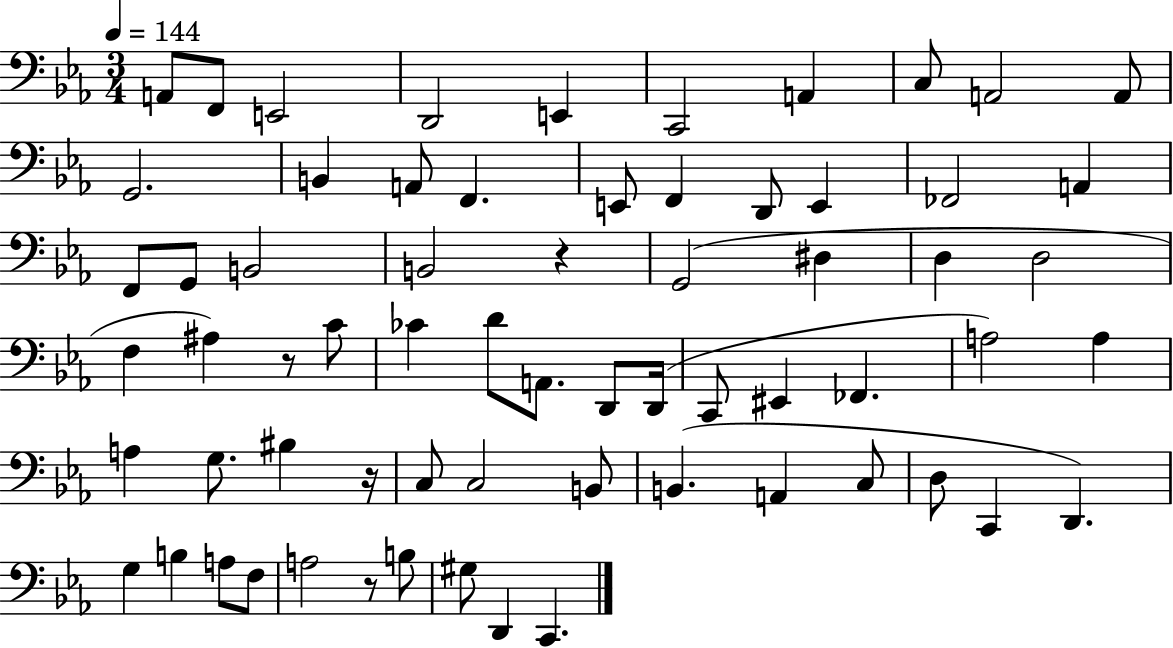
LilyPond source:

{
  \clef bass
  \numericTimeSignature
  \time 3/4
  \key ees \major
  \tempo 4 = 144
  a,8 f,8 e,2 | d,2 e,4 | c,2 a,4 | c8 a,2 a,8 | \break g,2. | b,4 a,8 f,4. | e,8 f,4 d,8 e,4 | fes,2 a,4 | \break f,8 g,8 b,2 | b,2 r4 | g,2( dis4 | d4 d2 | \break f4 ais4) r8 c'8 | ces'4 d'8 a,8. d,8 d,16( | c,8 eis,4 fes,4. | a2) a4 | \break a4 g8. bis4 r16 | c8 c2 b,8 | b,4.( a,4 c8 | d8 c,4 d,4.) | \break g4 b4 a8 f8 | a2 r8 b8 | gis8 d,4 c,4. | \bar "|."
}